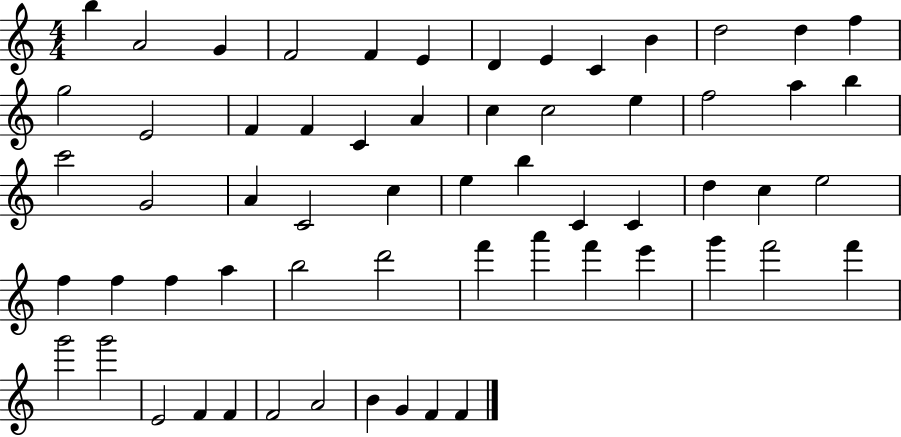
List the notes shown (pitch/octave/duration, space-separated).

B5/q A4/h G4/q F4/h F4/q E4/q D4/q E4/q C4/q B4/q D5/h D5/q F5/q G5/h E4/h F4/q F4/q C4/q A4/q C5/q C5/h E5/q F5/h A5/q B5/q C6/h G4/h A4/q C4/h C5/q E5/q B5/q C4/q C4/q D5/q C5/q E5/h F5/q F5/q F5/q A5/q B5/h D6/h F6/q A6/q F6/q E6/q G6/q F6/h F6/q G6/h G6/h E4/h F4/q F4/q F4/h A4/h B4/q G4/q F4/q F4/q